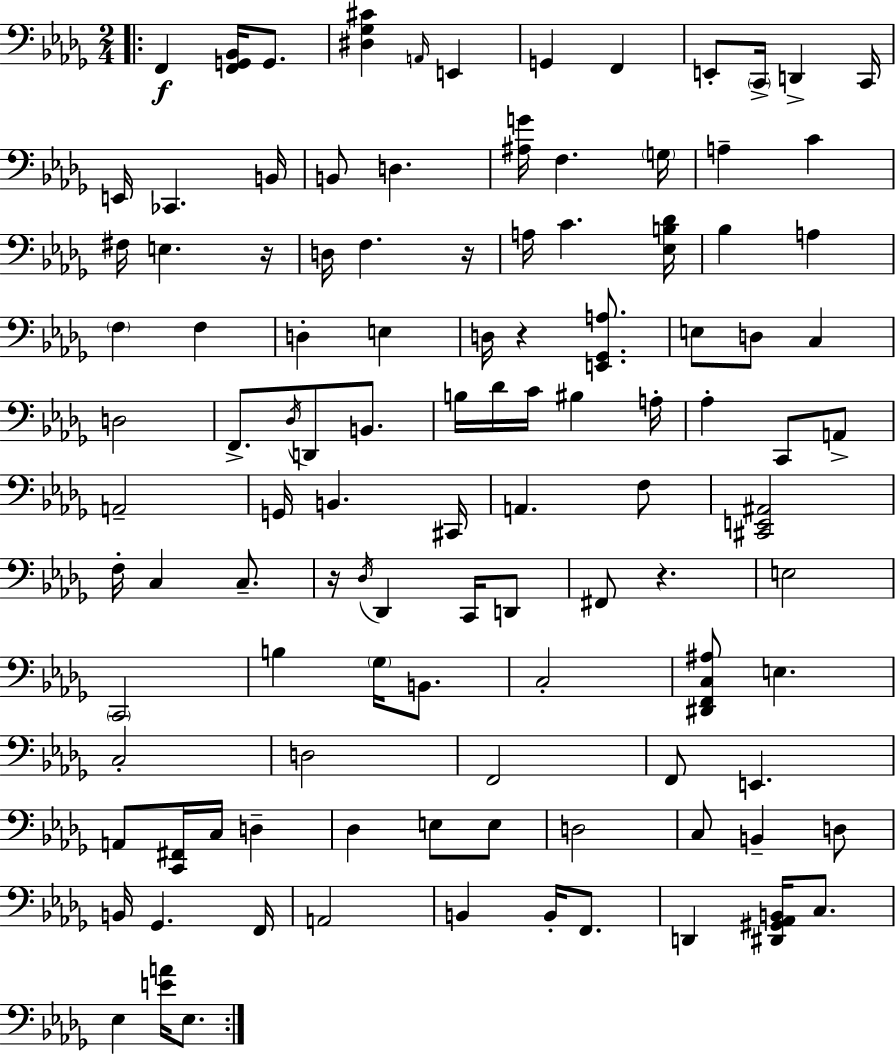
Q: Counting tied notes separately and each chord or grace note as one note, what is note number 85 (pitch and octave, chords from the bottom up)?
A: D3